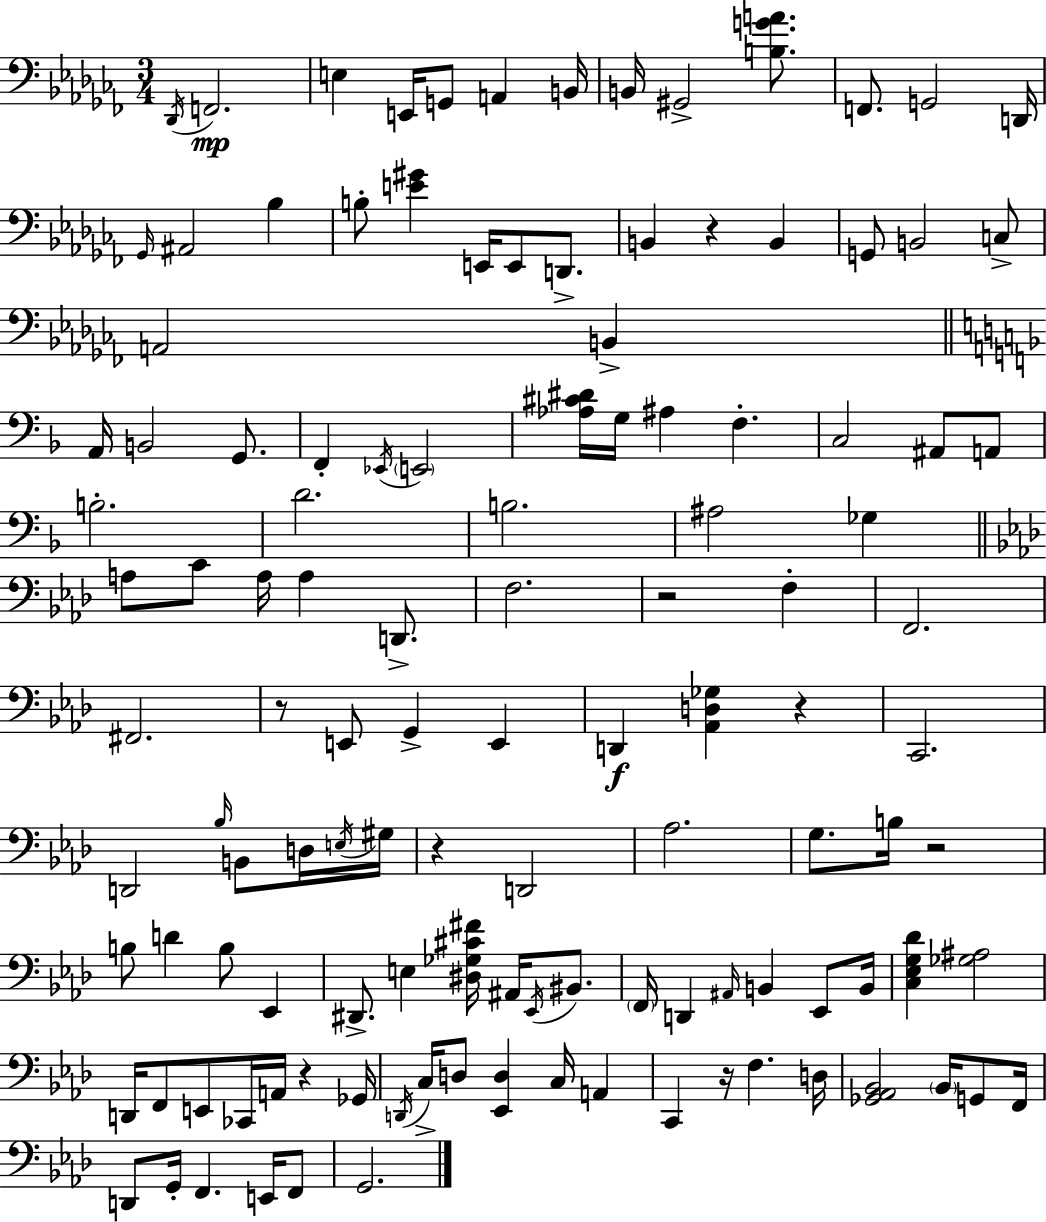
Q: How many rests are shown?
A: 8